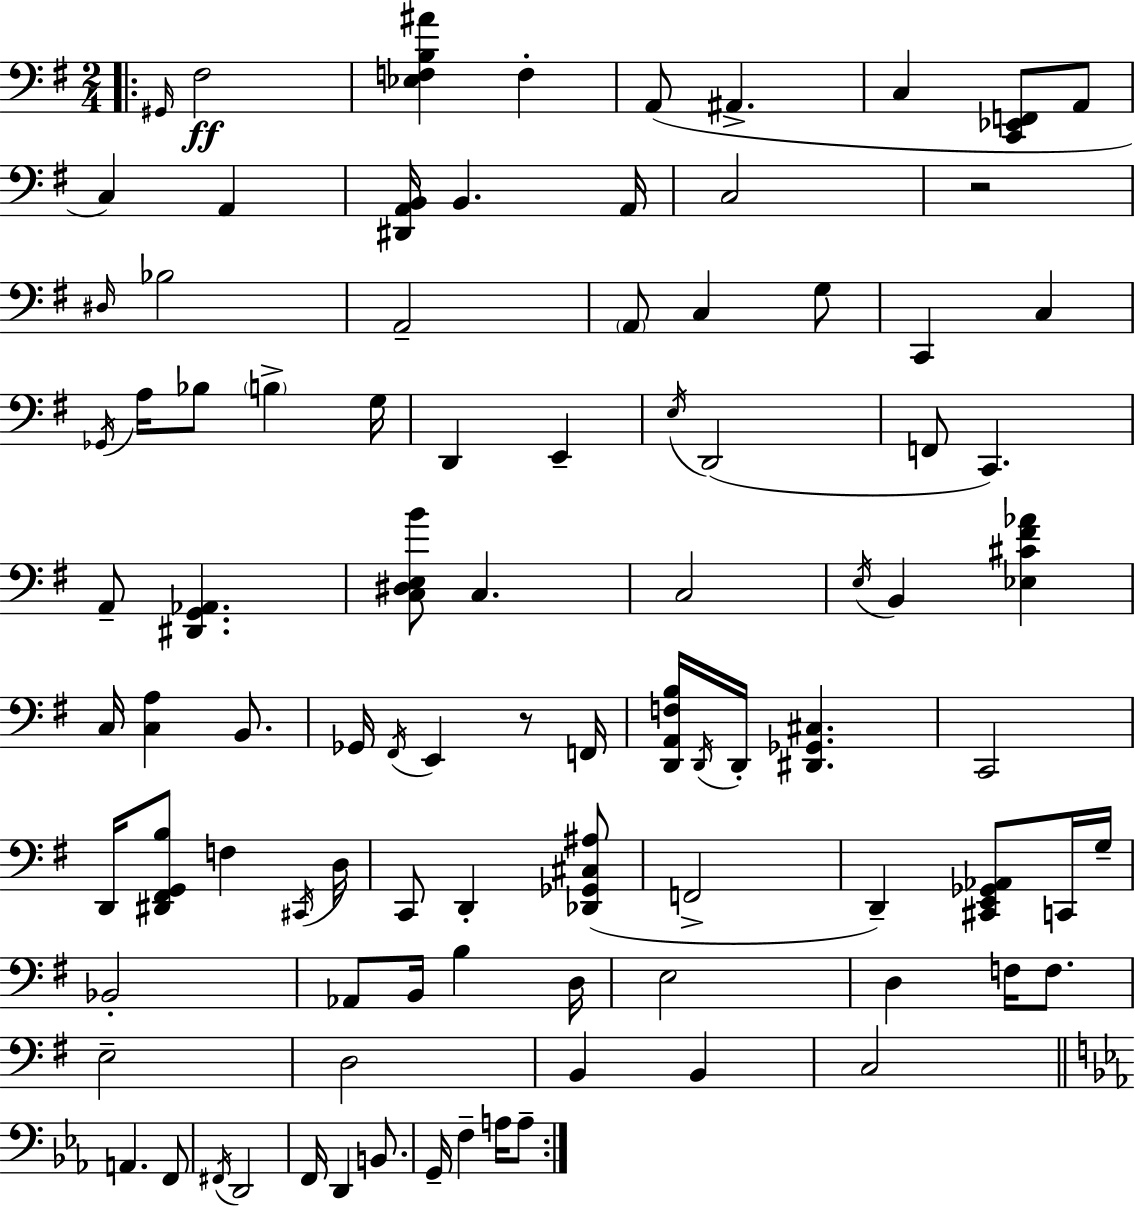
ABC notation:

X:1
T:
M:2/4
L:1/8
K:Em clef=bass
|: {^G,,/2} !ff!F,4 | [_E,=F,B,^A]2 .=F,2 | (A,, !accent!^A,,3 | C,2 [C,,_E,,=F,,] A,, |
C,2) A,,2 | [^D,,A,,B,,]/2 B,,3 A,,/2 | C,4 | z4 |
{^D,/2} _B,4 | !tenuto!A,,4 | A,, C,2 G, | C,,2 C,2 |
{/_G,,/2} A,/2 _B, !accent!=B,2 =G,/2 | D,,2 !tenuto!E,,2 | {/E,/2} (D,,4 | =F,, C,,3) |
!tenuto!A,, [^D,,G,,_A,,]3 | [C,^D,E,B] C,3 | C,4 | {/E,/2} B,,2 [_E,^CF_A]2 |
C,/2 [C,A,]2 B,,3/2 | _G,,/2 {/F,,/2} E,,2 z =F,,/2 | [D,,A,,=F,B,]/2 {/D,,/2} .D,,/2 [^D,,_G,,^C,]3 | C,,4 |
D,,/2 [^D,,F,,G,,B,] =F,2 {/^C,,/2} =D,/2 | C,, .D,,2 ([_D,,_G,,^C,^A,] | !accent!=F,,4 | !tenuto!D,,2) [^C,,E,,_G,,_A,,] =C,,/2 !tenuto!=G,/2 |
._B,,4 | _A,, B,,/2 B,2 D,/2 | E,4 | D,2 =F,/2 =F,3/2 |
!tenuto!E,4 | D,4 | B,,2 B,,2 | C,4 ||
K:Cm clef=bass
=A,,3 F,, | {/^F,,/2} D,,4 | F,,/2 D,,2 =B,,3/2 | !tenuto!G,,/2 !tenuto!F,2 =A,/2 !tenuto!=A, :|